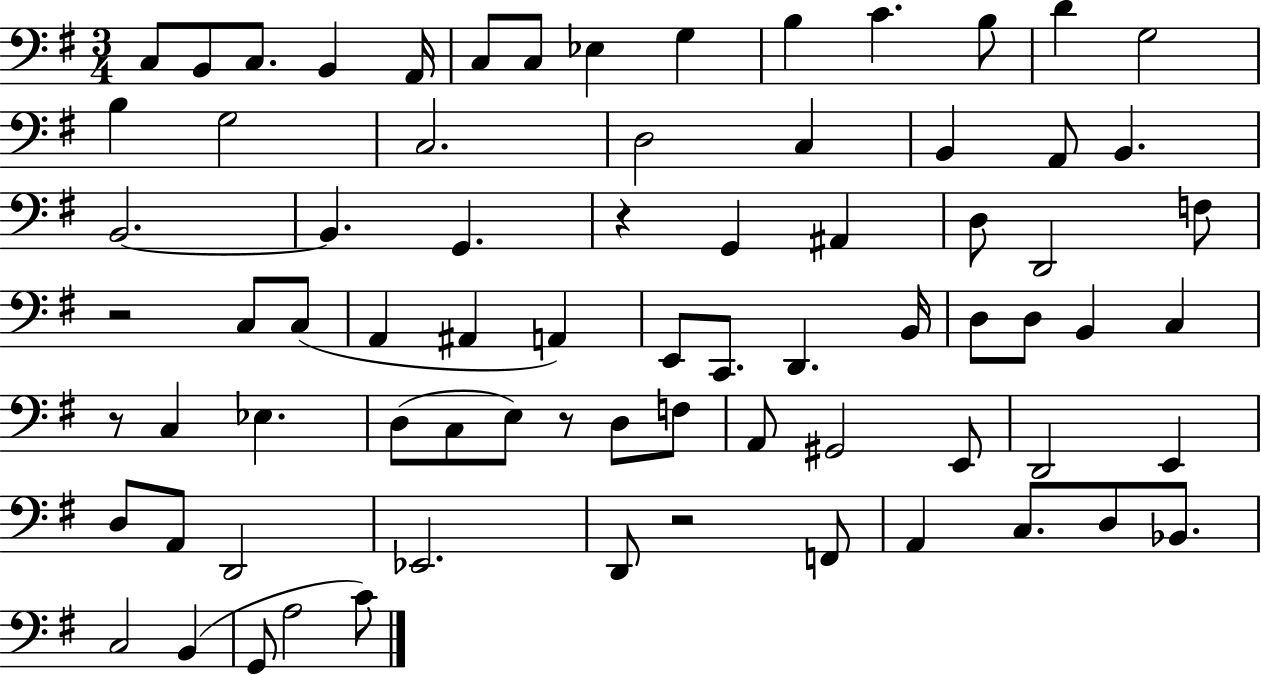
{
  \clef bass
  \numericTimeSignature
  \time 3/4
  \key g \major
  c8 b,8 c8. b,4 a,16 | c8 c8 ees4 g4 | b4 c'4. b8 | d'4 g2 | \break b4 g2 | c2. | d2 c4 | b,4 a,8 b,4. | \break b,2.~ | b,4. g,4. | r4 g,4 ais,4 | d8 d,2 f8 | \break r2 c8 c8( | a,4 ais,4 a,4) | e,8 c,8. d,4. b,16 | d8 d8 b,4 c4 | \break r8 c4 ees4. | d8( c8 e8) r8 d8 f8 | a,8 gis,2 e,8 | d,2 e,4 | \break d8 a,8 d,2 | ees,2. | d,8 r2 f,8 | a,4 c8. d8 bes,8. | \break c2 b,4( | g,8 a2 c'8) | \bar "|."
}